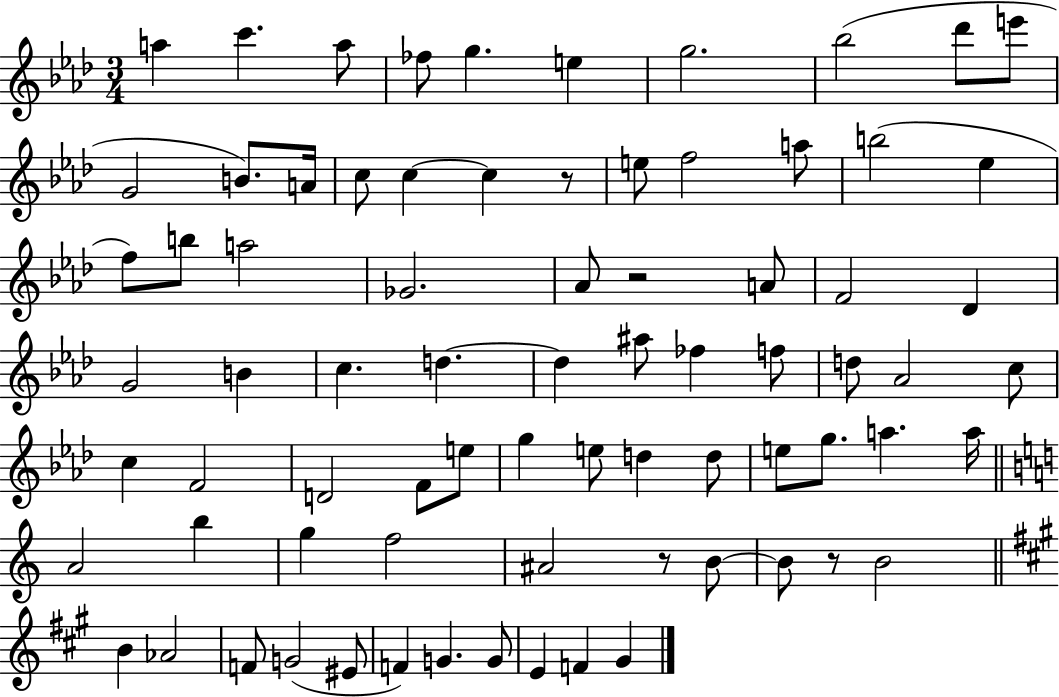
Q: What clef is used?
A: treble